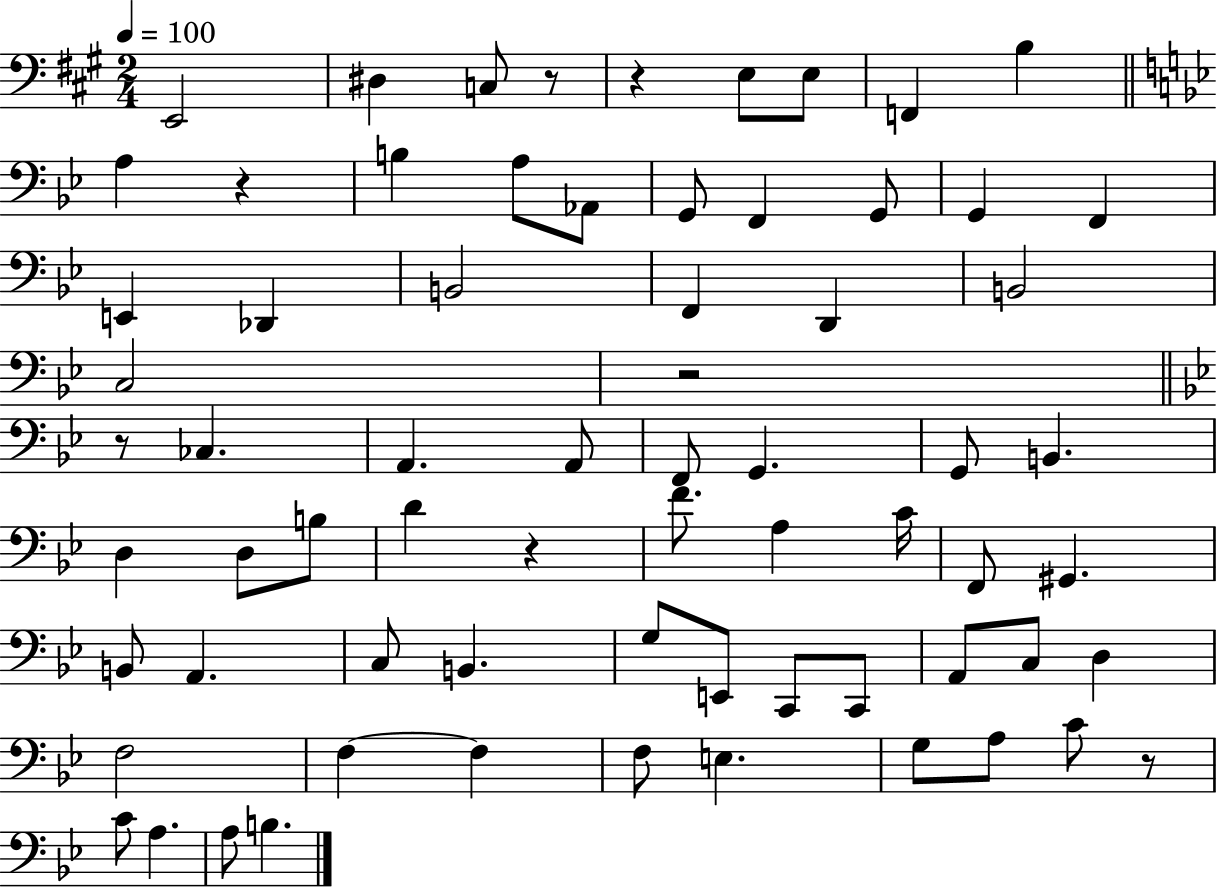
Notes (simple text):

E2/h D#3/q C3/e R/e R/q E3/e E3/e F2/q B3/q A3/q R/q B3/q A3/e Ab2/e G2/e F2/q G2/e G2/q F2/q E2/q Db2/q B2/h F2/q D2/q B2/h C3/h R/h R/e Cb3/q. A2/q. A2/e F2/e G2/q. G2/e B2/q. D3/q D3/e B3/e D4/q R/q F4/e. A3/q C4/s F2/e G#2/q. B2/e A2/q. C3/e B2/q. G3/e E2/e C2/e C2/e A2/e C3/e D3/q F3/h F3/q F3/q F3/e E3/q. G3/e A3/e C4/e R/e C4/e A3/q. A3/e B3/q.